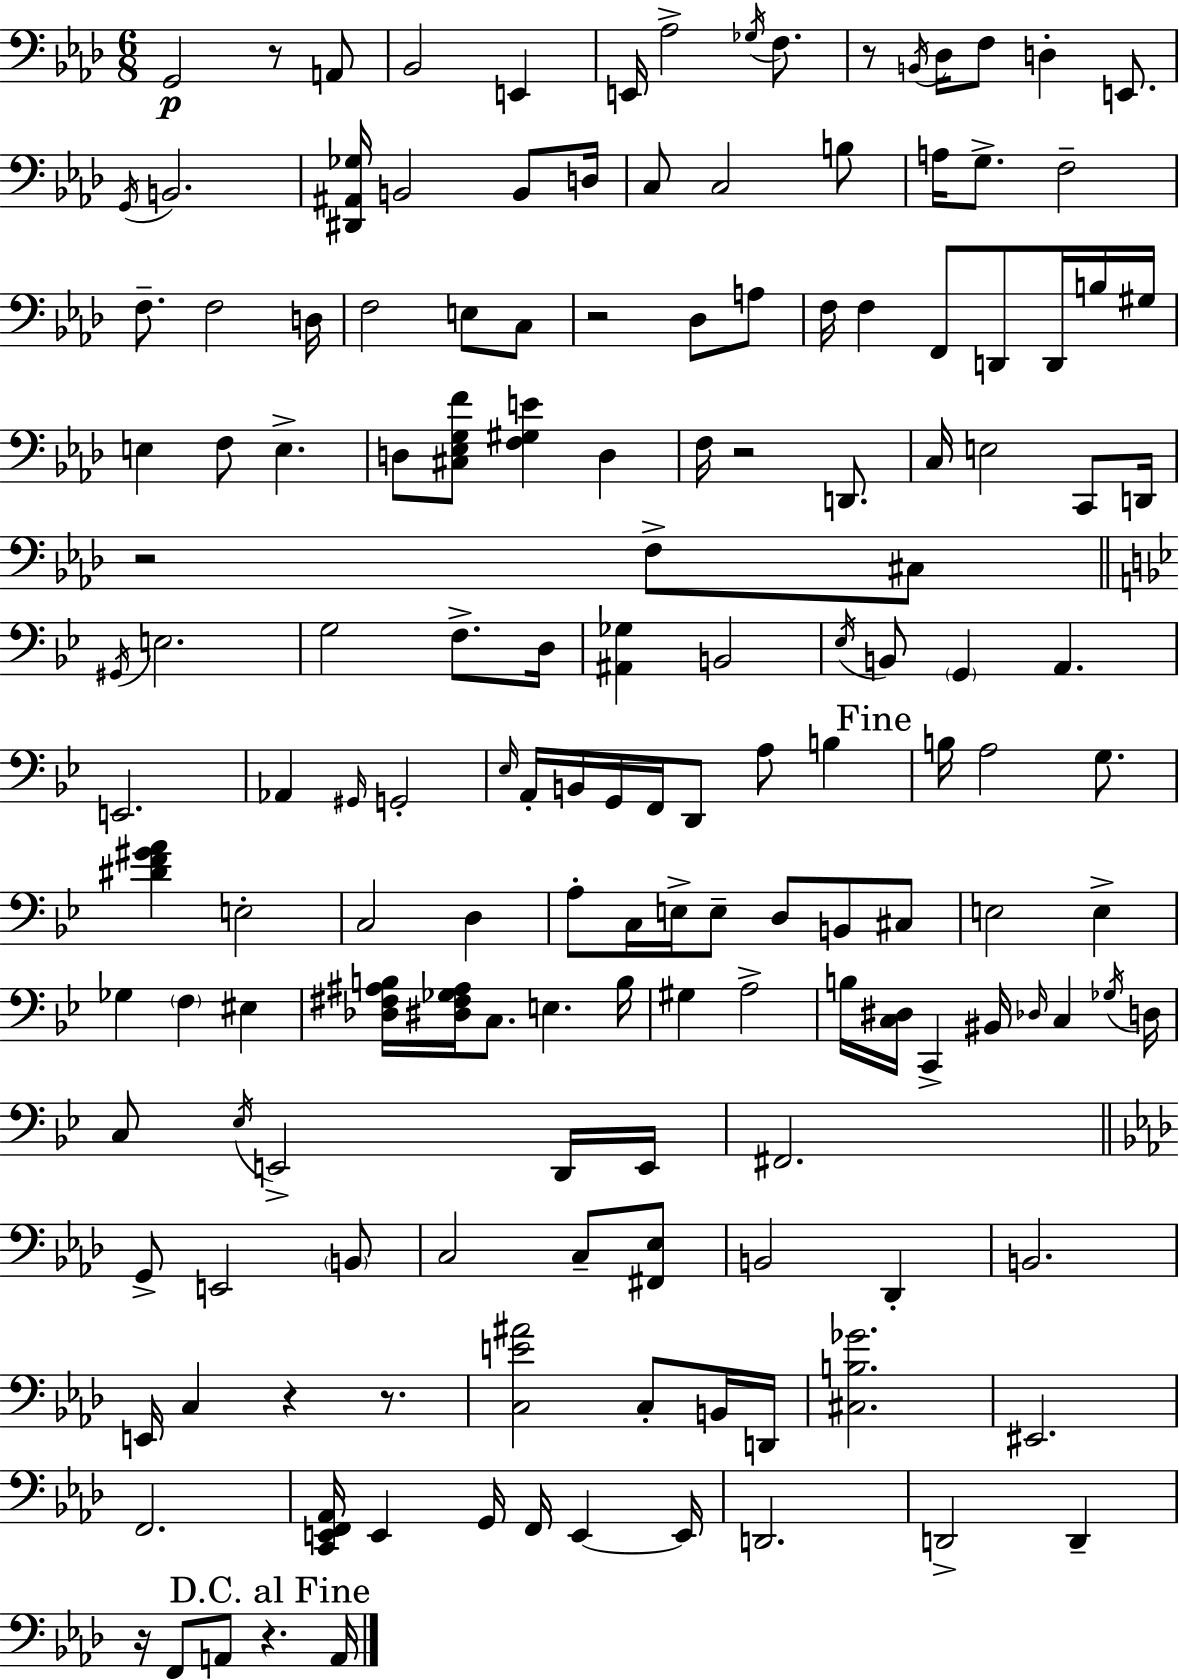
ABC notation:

X:1
T:
M:6/8
L:1/8
K:Fm clef=bass
!p!G,,4 z =A,, | B,,4 =E,,2 | =E,,/2 !accent!A,4 {/_G,/2} F,3/2 | z {/=B,,/2} D,/2 F, .=D,2 =E,,3/2 |
{/G,,/2} =B,,6 | [^D,,^A,,_G,]/2 =B,,4 =B,, =D,/2 | C, C,4 =B, | =A,/2 !accent!G,3/2 !tenuto!F,4 |
!tenuto!F,3/2 F,4 =D,/2 | F,4 =E, C, | z4 D, =A, | F,/2 F,2 F,, =D,, =D,,/2 =B,/2 ^G,/2 |
=E,2 F, !accent!=E,3 | =D, [^C,E,G,F] [F,^G,=E]2 =D,2 | F,/2 z4 =D,,3/2 | C,/2 =E,4 C,, =D,,/2 |
z4 !accent!F, ^C, ||
K:Bb clef=bass
{/^G,,/2} =E,6 | G,4 !accent!F,3/2 D,/2 | [^A,,_G,]2 =B,,4 | {/E,/2} =B,, G,,2 A,,3 |
=E,,6 | _A,,2 {^G,,/2} .=G,,4 | {E,/2} .A,,/2 =B,,/2 G,,/2 F,,/2 D,, A, =B,2 "^Fine"| =B,/2 A,4 G,3/2 |
[^DF^GA]2 .=E,4 | C,4 D,2 | .A, C,/2 !accent!=E,/2 !tenuto!=E, D, =B,, ^C, | =E,4 !accent!=E,2 |
_G,2 F,2 ^E,2 | [_D,^F,^A,=B,]/2 [^D,^F,_G,^A,]/2 C,3/2 =E,3 =B,/2 | ^G,2 !accent!A,4 | =B,/2 [C,^D,]/2 !accent!C,,2 ^B,,/2 {_D,/2} C,2 {/_G,/2} =D,/2 |
C, {/E,/2} !accent!=E,,4 D,,/2 =E,,/2 | ^F,,6 ||
K:Fm clef=bass
!accent!G,, =E,,4 =B,, | C,4 !tenuto!C, [^F,,E,] | =B,,4 .D,,2 | =B,,6 |
=E,,/2 C,2 z2 z3/2 | [C,=E^A]4 .C, =B,,/2 =D,,/2 | [^C,=B,_G]6 | ^E,,6 |
F,,6 | [C,,=E,,F,,A,,]/2 =E,,2 G,,/2 F,,/2 =E,,2- =E,,/2 | =D,,6 | !accent!=D,,4 !tenuto!=D,,2 |
z/2 F,, =A,, z3 =A,,/2 "^D.C. al Fine"|]